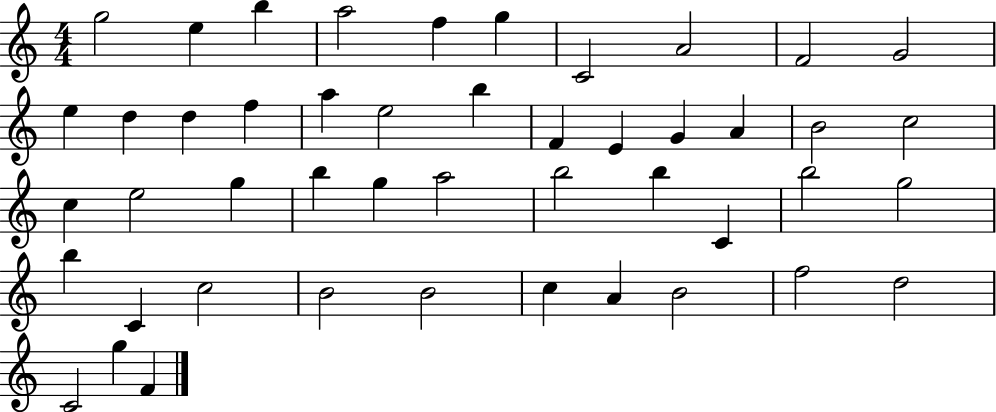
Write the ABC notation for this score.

X:1
T:
M:4/4
L:1/8
K:C
g4 e2 b2 | a4 f2 g2 | C4 A4 | F4 G4 |
e2 d2 d2 f2 | a2 e4 b2 | F2 E2 G2 A2 | B4 c4 |
c2 e4 g2 | b2 g2 a4 | b4 b2 C2 | b4 g4 |
b2 C2 c4 | B4 B4 | c2 A2 B4 | f4 d4 |
C4 g2 F2 |]